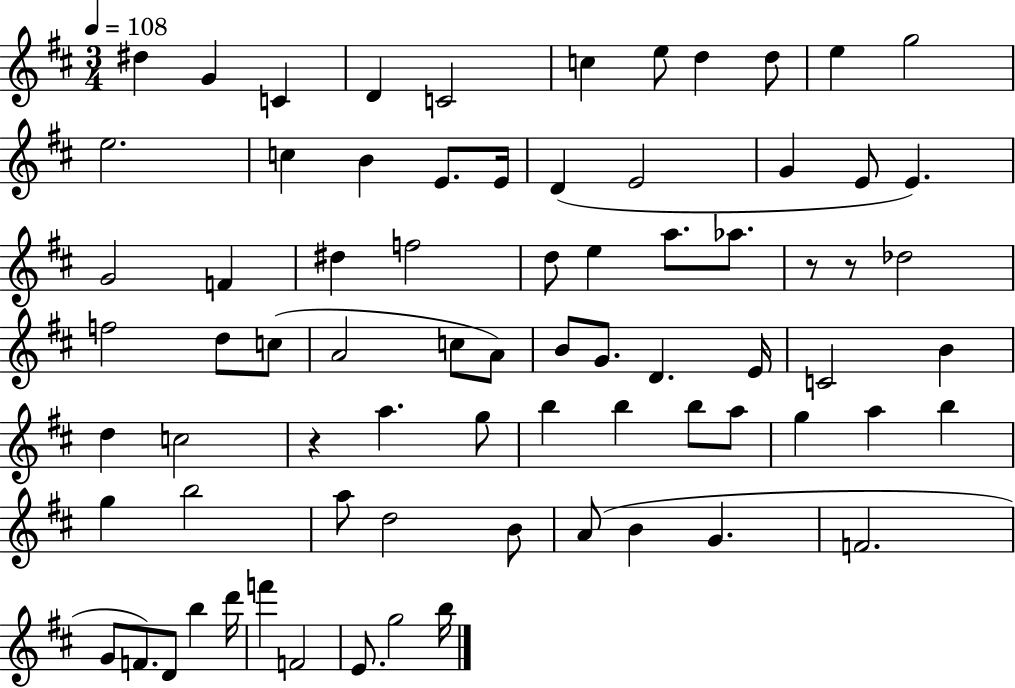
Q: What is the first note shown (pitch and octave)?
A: D#5